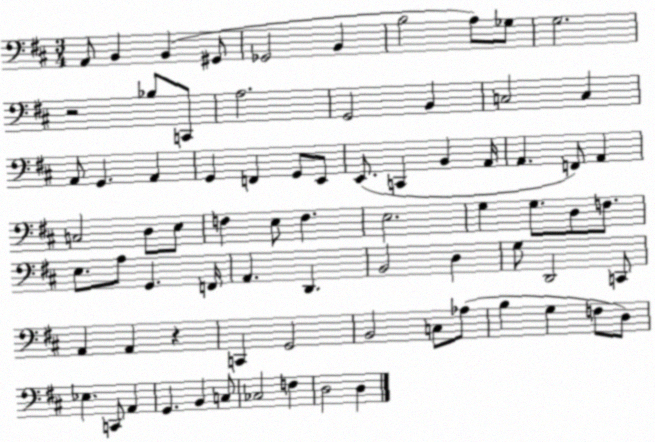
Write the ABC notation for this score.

X:1
T:
M:3/4
L:1/8
K:D clef=bass
A,, B,,2 (B,,2 ^G,, | _G,,4 B,,2 | B,4 A,) _G, | G,6 |
z4 _B, =C,, | A,6 | G,,4 B,,2 | =C,4 =C,2 |
A,, G,,3 A,,2 | G,,2 =F,,2 G,, E,, | (E,,3/2 =C,,2 B,,2 A,,/2 | A,,3 =F,,) A,,2 |
=C,4 D, E, | =F,2 E, =F,3 | E,6 | G,2 G,3/2 D, =F,3/2 |
E,3/2 A, G,,3 =F,,/2 | A,,3 D,,3 | B,,4 D,2 | G, D,,4 =C,, |
A,,2 A,,2 z2 | =C,,2 G,,4 | B,,4 =C, (_A, | B,2 G,2 =F, D,) |
_E,3 =C,, A,,2 | G,,3 B,,2 =C, | _C,4 =F,2 | D,4 D,2 |]